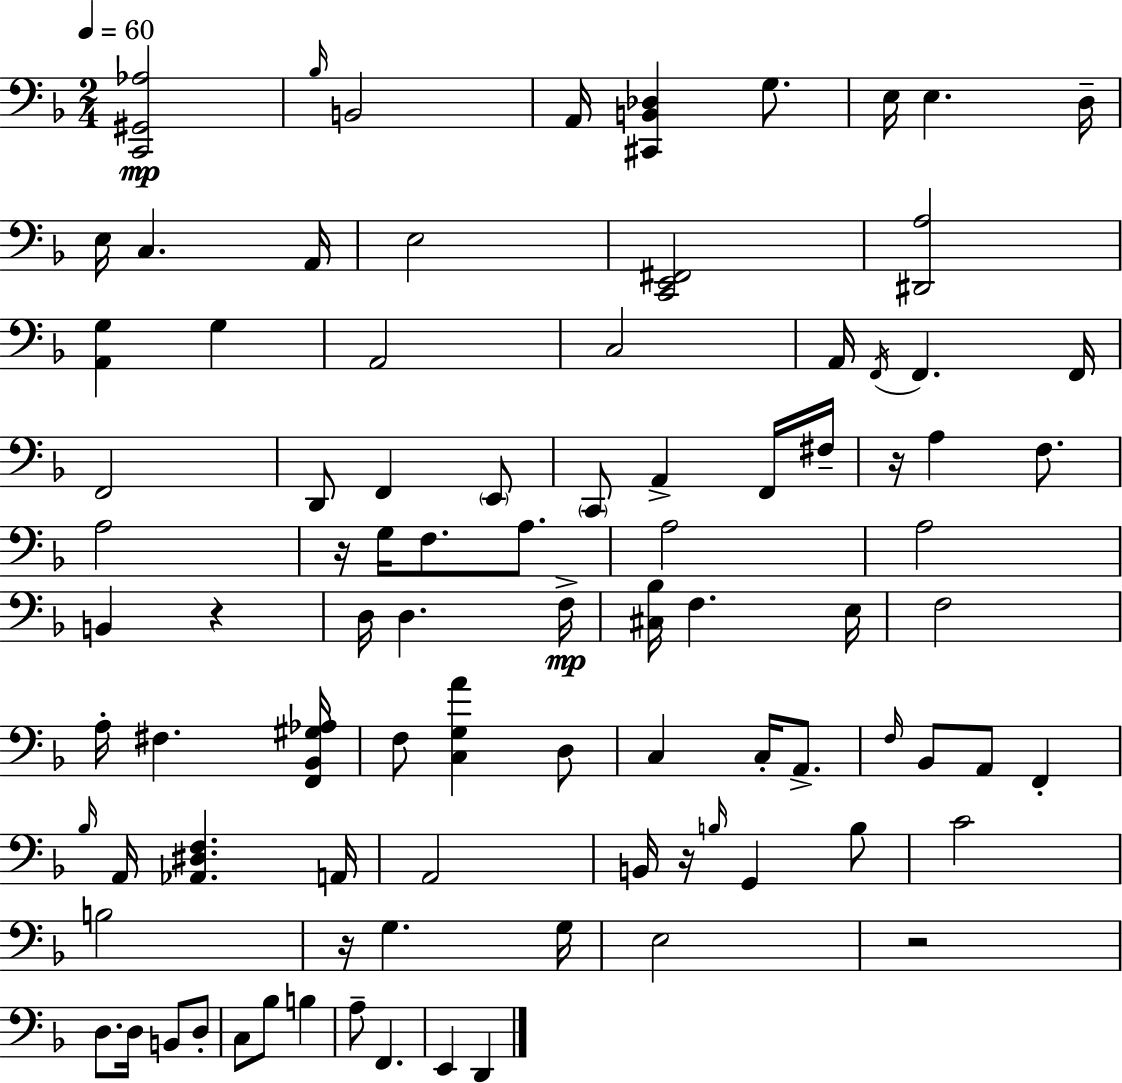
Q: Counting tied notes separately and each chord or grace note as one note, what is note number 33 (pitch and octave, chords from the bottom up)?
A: F3